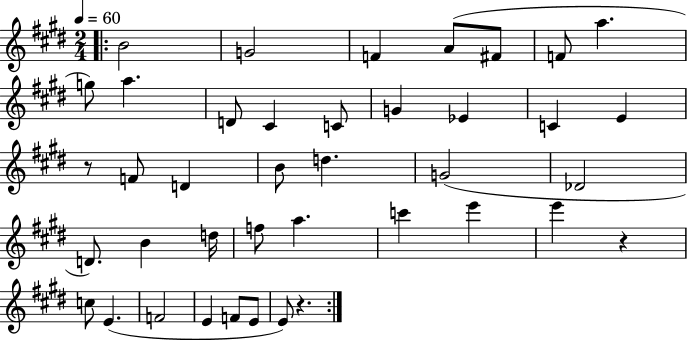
{
  \clef treble
  \numericTimeSignature
  \time 2/4
  \key e \major
  \tempo 4 = 60
  \repeat volta 2 { \bar ".|:" b'2 | g'2 | f'4 a'8( fis'8 | f'8 a''4. | \break g''8) a''4. | d'8 cis'4 c'8 | g'4 ees'4 | c'4 e'4 | \break r8 f'8 d'4 | b'8 d''4. | g'2( | des'2 | \break d'8.) b'4 d''16 | f''8 a''4. | c'''4 e'''4 | e'''4 r4 | \break c''8 e'4.( | f'2 | e'4 f'8 e'8 | e'8) r4. | \break }
}